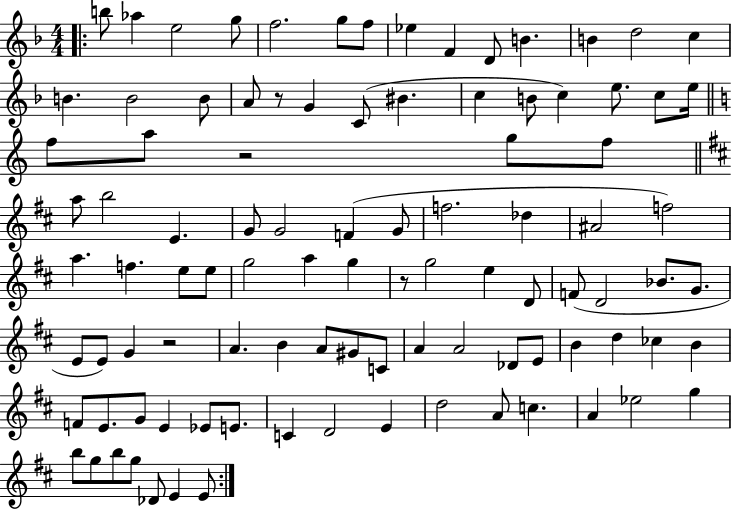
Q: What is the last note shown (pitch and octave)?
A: E4